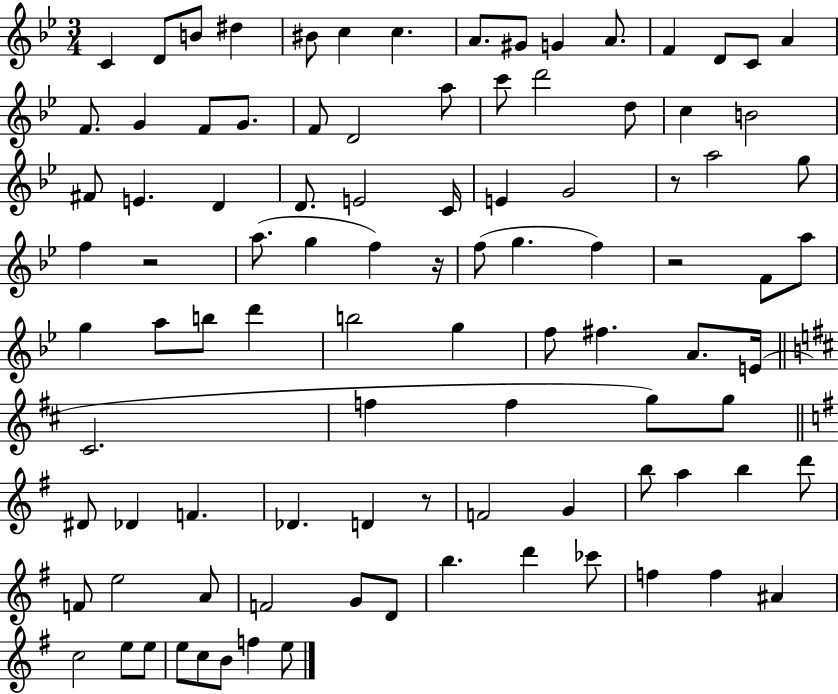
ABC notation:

X:1
T:
M:3/4
L:1/8
K:Bb
C2 D =B ^d2 | ^B c2 c3 | A3/2 ^G =G2 A3/2 | F2 D C A2 |
F3/2 G2 F G3/2 | F D4 a | c' d'4 d | c2 =B4 |
^F =E3 D2 | D3/2 =E4 C/2 | =E2 G4 | z a4 g |
f2 z4 | (a3/2 g2 f2) z/2 | (f g3 f2) | z4 F a |
g2 a =b d'2 | =b4 g2 | f ^f3 A3/2 (=E/2 ||
K:D
C6 | =f2 =f2 g) g ||
K:G
^D _D2 =F3 | _D3 =D2 z | =F4 G2 | b a2 b2 d' |
=F e4 A | =F4 G D | b3 d'2 _c' | =f2 =f2 ^A2 |
c4 e e | e c B =f2 e |]